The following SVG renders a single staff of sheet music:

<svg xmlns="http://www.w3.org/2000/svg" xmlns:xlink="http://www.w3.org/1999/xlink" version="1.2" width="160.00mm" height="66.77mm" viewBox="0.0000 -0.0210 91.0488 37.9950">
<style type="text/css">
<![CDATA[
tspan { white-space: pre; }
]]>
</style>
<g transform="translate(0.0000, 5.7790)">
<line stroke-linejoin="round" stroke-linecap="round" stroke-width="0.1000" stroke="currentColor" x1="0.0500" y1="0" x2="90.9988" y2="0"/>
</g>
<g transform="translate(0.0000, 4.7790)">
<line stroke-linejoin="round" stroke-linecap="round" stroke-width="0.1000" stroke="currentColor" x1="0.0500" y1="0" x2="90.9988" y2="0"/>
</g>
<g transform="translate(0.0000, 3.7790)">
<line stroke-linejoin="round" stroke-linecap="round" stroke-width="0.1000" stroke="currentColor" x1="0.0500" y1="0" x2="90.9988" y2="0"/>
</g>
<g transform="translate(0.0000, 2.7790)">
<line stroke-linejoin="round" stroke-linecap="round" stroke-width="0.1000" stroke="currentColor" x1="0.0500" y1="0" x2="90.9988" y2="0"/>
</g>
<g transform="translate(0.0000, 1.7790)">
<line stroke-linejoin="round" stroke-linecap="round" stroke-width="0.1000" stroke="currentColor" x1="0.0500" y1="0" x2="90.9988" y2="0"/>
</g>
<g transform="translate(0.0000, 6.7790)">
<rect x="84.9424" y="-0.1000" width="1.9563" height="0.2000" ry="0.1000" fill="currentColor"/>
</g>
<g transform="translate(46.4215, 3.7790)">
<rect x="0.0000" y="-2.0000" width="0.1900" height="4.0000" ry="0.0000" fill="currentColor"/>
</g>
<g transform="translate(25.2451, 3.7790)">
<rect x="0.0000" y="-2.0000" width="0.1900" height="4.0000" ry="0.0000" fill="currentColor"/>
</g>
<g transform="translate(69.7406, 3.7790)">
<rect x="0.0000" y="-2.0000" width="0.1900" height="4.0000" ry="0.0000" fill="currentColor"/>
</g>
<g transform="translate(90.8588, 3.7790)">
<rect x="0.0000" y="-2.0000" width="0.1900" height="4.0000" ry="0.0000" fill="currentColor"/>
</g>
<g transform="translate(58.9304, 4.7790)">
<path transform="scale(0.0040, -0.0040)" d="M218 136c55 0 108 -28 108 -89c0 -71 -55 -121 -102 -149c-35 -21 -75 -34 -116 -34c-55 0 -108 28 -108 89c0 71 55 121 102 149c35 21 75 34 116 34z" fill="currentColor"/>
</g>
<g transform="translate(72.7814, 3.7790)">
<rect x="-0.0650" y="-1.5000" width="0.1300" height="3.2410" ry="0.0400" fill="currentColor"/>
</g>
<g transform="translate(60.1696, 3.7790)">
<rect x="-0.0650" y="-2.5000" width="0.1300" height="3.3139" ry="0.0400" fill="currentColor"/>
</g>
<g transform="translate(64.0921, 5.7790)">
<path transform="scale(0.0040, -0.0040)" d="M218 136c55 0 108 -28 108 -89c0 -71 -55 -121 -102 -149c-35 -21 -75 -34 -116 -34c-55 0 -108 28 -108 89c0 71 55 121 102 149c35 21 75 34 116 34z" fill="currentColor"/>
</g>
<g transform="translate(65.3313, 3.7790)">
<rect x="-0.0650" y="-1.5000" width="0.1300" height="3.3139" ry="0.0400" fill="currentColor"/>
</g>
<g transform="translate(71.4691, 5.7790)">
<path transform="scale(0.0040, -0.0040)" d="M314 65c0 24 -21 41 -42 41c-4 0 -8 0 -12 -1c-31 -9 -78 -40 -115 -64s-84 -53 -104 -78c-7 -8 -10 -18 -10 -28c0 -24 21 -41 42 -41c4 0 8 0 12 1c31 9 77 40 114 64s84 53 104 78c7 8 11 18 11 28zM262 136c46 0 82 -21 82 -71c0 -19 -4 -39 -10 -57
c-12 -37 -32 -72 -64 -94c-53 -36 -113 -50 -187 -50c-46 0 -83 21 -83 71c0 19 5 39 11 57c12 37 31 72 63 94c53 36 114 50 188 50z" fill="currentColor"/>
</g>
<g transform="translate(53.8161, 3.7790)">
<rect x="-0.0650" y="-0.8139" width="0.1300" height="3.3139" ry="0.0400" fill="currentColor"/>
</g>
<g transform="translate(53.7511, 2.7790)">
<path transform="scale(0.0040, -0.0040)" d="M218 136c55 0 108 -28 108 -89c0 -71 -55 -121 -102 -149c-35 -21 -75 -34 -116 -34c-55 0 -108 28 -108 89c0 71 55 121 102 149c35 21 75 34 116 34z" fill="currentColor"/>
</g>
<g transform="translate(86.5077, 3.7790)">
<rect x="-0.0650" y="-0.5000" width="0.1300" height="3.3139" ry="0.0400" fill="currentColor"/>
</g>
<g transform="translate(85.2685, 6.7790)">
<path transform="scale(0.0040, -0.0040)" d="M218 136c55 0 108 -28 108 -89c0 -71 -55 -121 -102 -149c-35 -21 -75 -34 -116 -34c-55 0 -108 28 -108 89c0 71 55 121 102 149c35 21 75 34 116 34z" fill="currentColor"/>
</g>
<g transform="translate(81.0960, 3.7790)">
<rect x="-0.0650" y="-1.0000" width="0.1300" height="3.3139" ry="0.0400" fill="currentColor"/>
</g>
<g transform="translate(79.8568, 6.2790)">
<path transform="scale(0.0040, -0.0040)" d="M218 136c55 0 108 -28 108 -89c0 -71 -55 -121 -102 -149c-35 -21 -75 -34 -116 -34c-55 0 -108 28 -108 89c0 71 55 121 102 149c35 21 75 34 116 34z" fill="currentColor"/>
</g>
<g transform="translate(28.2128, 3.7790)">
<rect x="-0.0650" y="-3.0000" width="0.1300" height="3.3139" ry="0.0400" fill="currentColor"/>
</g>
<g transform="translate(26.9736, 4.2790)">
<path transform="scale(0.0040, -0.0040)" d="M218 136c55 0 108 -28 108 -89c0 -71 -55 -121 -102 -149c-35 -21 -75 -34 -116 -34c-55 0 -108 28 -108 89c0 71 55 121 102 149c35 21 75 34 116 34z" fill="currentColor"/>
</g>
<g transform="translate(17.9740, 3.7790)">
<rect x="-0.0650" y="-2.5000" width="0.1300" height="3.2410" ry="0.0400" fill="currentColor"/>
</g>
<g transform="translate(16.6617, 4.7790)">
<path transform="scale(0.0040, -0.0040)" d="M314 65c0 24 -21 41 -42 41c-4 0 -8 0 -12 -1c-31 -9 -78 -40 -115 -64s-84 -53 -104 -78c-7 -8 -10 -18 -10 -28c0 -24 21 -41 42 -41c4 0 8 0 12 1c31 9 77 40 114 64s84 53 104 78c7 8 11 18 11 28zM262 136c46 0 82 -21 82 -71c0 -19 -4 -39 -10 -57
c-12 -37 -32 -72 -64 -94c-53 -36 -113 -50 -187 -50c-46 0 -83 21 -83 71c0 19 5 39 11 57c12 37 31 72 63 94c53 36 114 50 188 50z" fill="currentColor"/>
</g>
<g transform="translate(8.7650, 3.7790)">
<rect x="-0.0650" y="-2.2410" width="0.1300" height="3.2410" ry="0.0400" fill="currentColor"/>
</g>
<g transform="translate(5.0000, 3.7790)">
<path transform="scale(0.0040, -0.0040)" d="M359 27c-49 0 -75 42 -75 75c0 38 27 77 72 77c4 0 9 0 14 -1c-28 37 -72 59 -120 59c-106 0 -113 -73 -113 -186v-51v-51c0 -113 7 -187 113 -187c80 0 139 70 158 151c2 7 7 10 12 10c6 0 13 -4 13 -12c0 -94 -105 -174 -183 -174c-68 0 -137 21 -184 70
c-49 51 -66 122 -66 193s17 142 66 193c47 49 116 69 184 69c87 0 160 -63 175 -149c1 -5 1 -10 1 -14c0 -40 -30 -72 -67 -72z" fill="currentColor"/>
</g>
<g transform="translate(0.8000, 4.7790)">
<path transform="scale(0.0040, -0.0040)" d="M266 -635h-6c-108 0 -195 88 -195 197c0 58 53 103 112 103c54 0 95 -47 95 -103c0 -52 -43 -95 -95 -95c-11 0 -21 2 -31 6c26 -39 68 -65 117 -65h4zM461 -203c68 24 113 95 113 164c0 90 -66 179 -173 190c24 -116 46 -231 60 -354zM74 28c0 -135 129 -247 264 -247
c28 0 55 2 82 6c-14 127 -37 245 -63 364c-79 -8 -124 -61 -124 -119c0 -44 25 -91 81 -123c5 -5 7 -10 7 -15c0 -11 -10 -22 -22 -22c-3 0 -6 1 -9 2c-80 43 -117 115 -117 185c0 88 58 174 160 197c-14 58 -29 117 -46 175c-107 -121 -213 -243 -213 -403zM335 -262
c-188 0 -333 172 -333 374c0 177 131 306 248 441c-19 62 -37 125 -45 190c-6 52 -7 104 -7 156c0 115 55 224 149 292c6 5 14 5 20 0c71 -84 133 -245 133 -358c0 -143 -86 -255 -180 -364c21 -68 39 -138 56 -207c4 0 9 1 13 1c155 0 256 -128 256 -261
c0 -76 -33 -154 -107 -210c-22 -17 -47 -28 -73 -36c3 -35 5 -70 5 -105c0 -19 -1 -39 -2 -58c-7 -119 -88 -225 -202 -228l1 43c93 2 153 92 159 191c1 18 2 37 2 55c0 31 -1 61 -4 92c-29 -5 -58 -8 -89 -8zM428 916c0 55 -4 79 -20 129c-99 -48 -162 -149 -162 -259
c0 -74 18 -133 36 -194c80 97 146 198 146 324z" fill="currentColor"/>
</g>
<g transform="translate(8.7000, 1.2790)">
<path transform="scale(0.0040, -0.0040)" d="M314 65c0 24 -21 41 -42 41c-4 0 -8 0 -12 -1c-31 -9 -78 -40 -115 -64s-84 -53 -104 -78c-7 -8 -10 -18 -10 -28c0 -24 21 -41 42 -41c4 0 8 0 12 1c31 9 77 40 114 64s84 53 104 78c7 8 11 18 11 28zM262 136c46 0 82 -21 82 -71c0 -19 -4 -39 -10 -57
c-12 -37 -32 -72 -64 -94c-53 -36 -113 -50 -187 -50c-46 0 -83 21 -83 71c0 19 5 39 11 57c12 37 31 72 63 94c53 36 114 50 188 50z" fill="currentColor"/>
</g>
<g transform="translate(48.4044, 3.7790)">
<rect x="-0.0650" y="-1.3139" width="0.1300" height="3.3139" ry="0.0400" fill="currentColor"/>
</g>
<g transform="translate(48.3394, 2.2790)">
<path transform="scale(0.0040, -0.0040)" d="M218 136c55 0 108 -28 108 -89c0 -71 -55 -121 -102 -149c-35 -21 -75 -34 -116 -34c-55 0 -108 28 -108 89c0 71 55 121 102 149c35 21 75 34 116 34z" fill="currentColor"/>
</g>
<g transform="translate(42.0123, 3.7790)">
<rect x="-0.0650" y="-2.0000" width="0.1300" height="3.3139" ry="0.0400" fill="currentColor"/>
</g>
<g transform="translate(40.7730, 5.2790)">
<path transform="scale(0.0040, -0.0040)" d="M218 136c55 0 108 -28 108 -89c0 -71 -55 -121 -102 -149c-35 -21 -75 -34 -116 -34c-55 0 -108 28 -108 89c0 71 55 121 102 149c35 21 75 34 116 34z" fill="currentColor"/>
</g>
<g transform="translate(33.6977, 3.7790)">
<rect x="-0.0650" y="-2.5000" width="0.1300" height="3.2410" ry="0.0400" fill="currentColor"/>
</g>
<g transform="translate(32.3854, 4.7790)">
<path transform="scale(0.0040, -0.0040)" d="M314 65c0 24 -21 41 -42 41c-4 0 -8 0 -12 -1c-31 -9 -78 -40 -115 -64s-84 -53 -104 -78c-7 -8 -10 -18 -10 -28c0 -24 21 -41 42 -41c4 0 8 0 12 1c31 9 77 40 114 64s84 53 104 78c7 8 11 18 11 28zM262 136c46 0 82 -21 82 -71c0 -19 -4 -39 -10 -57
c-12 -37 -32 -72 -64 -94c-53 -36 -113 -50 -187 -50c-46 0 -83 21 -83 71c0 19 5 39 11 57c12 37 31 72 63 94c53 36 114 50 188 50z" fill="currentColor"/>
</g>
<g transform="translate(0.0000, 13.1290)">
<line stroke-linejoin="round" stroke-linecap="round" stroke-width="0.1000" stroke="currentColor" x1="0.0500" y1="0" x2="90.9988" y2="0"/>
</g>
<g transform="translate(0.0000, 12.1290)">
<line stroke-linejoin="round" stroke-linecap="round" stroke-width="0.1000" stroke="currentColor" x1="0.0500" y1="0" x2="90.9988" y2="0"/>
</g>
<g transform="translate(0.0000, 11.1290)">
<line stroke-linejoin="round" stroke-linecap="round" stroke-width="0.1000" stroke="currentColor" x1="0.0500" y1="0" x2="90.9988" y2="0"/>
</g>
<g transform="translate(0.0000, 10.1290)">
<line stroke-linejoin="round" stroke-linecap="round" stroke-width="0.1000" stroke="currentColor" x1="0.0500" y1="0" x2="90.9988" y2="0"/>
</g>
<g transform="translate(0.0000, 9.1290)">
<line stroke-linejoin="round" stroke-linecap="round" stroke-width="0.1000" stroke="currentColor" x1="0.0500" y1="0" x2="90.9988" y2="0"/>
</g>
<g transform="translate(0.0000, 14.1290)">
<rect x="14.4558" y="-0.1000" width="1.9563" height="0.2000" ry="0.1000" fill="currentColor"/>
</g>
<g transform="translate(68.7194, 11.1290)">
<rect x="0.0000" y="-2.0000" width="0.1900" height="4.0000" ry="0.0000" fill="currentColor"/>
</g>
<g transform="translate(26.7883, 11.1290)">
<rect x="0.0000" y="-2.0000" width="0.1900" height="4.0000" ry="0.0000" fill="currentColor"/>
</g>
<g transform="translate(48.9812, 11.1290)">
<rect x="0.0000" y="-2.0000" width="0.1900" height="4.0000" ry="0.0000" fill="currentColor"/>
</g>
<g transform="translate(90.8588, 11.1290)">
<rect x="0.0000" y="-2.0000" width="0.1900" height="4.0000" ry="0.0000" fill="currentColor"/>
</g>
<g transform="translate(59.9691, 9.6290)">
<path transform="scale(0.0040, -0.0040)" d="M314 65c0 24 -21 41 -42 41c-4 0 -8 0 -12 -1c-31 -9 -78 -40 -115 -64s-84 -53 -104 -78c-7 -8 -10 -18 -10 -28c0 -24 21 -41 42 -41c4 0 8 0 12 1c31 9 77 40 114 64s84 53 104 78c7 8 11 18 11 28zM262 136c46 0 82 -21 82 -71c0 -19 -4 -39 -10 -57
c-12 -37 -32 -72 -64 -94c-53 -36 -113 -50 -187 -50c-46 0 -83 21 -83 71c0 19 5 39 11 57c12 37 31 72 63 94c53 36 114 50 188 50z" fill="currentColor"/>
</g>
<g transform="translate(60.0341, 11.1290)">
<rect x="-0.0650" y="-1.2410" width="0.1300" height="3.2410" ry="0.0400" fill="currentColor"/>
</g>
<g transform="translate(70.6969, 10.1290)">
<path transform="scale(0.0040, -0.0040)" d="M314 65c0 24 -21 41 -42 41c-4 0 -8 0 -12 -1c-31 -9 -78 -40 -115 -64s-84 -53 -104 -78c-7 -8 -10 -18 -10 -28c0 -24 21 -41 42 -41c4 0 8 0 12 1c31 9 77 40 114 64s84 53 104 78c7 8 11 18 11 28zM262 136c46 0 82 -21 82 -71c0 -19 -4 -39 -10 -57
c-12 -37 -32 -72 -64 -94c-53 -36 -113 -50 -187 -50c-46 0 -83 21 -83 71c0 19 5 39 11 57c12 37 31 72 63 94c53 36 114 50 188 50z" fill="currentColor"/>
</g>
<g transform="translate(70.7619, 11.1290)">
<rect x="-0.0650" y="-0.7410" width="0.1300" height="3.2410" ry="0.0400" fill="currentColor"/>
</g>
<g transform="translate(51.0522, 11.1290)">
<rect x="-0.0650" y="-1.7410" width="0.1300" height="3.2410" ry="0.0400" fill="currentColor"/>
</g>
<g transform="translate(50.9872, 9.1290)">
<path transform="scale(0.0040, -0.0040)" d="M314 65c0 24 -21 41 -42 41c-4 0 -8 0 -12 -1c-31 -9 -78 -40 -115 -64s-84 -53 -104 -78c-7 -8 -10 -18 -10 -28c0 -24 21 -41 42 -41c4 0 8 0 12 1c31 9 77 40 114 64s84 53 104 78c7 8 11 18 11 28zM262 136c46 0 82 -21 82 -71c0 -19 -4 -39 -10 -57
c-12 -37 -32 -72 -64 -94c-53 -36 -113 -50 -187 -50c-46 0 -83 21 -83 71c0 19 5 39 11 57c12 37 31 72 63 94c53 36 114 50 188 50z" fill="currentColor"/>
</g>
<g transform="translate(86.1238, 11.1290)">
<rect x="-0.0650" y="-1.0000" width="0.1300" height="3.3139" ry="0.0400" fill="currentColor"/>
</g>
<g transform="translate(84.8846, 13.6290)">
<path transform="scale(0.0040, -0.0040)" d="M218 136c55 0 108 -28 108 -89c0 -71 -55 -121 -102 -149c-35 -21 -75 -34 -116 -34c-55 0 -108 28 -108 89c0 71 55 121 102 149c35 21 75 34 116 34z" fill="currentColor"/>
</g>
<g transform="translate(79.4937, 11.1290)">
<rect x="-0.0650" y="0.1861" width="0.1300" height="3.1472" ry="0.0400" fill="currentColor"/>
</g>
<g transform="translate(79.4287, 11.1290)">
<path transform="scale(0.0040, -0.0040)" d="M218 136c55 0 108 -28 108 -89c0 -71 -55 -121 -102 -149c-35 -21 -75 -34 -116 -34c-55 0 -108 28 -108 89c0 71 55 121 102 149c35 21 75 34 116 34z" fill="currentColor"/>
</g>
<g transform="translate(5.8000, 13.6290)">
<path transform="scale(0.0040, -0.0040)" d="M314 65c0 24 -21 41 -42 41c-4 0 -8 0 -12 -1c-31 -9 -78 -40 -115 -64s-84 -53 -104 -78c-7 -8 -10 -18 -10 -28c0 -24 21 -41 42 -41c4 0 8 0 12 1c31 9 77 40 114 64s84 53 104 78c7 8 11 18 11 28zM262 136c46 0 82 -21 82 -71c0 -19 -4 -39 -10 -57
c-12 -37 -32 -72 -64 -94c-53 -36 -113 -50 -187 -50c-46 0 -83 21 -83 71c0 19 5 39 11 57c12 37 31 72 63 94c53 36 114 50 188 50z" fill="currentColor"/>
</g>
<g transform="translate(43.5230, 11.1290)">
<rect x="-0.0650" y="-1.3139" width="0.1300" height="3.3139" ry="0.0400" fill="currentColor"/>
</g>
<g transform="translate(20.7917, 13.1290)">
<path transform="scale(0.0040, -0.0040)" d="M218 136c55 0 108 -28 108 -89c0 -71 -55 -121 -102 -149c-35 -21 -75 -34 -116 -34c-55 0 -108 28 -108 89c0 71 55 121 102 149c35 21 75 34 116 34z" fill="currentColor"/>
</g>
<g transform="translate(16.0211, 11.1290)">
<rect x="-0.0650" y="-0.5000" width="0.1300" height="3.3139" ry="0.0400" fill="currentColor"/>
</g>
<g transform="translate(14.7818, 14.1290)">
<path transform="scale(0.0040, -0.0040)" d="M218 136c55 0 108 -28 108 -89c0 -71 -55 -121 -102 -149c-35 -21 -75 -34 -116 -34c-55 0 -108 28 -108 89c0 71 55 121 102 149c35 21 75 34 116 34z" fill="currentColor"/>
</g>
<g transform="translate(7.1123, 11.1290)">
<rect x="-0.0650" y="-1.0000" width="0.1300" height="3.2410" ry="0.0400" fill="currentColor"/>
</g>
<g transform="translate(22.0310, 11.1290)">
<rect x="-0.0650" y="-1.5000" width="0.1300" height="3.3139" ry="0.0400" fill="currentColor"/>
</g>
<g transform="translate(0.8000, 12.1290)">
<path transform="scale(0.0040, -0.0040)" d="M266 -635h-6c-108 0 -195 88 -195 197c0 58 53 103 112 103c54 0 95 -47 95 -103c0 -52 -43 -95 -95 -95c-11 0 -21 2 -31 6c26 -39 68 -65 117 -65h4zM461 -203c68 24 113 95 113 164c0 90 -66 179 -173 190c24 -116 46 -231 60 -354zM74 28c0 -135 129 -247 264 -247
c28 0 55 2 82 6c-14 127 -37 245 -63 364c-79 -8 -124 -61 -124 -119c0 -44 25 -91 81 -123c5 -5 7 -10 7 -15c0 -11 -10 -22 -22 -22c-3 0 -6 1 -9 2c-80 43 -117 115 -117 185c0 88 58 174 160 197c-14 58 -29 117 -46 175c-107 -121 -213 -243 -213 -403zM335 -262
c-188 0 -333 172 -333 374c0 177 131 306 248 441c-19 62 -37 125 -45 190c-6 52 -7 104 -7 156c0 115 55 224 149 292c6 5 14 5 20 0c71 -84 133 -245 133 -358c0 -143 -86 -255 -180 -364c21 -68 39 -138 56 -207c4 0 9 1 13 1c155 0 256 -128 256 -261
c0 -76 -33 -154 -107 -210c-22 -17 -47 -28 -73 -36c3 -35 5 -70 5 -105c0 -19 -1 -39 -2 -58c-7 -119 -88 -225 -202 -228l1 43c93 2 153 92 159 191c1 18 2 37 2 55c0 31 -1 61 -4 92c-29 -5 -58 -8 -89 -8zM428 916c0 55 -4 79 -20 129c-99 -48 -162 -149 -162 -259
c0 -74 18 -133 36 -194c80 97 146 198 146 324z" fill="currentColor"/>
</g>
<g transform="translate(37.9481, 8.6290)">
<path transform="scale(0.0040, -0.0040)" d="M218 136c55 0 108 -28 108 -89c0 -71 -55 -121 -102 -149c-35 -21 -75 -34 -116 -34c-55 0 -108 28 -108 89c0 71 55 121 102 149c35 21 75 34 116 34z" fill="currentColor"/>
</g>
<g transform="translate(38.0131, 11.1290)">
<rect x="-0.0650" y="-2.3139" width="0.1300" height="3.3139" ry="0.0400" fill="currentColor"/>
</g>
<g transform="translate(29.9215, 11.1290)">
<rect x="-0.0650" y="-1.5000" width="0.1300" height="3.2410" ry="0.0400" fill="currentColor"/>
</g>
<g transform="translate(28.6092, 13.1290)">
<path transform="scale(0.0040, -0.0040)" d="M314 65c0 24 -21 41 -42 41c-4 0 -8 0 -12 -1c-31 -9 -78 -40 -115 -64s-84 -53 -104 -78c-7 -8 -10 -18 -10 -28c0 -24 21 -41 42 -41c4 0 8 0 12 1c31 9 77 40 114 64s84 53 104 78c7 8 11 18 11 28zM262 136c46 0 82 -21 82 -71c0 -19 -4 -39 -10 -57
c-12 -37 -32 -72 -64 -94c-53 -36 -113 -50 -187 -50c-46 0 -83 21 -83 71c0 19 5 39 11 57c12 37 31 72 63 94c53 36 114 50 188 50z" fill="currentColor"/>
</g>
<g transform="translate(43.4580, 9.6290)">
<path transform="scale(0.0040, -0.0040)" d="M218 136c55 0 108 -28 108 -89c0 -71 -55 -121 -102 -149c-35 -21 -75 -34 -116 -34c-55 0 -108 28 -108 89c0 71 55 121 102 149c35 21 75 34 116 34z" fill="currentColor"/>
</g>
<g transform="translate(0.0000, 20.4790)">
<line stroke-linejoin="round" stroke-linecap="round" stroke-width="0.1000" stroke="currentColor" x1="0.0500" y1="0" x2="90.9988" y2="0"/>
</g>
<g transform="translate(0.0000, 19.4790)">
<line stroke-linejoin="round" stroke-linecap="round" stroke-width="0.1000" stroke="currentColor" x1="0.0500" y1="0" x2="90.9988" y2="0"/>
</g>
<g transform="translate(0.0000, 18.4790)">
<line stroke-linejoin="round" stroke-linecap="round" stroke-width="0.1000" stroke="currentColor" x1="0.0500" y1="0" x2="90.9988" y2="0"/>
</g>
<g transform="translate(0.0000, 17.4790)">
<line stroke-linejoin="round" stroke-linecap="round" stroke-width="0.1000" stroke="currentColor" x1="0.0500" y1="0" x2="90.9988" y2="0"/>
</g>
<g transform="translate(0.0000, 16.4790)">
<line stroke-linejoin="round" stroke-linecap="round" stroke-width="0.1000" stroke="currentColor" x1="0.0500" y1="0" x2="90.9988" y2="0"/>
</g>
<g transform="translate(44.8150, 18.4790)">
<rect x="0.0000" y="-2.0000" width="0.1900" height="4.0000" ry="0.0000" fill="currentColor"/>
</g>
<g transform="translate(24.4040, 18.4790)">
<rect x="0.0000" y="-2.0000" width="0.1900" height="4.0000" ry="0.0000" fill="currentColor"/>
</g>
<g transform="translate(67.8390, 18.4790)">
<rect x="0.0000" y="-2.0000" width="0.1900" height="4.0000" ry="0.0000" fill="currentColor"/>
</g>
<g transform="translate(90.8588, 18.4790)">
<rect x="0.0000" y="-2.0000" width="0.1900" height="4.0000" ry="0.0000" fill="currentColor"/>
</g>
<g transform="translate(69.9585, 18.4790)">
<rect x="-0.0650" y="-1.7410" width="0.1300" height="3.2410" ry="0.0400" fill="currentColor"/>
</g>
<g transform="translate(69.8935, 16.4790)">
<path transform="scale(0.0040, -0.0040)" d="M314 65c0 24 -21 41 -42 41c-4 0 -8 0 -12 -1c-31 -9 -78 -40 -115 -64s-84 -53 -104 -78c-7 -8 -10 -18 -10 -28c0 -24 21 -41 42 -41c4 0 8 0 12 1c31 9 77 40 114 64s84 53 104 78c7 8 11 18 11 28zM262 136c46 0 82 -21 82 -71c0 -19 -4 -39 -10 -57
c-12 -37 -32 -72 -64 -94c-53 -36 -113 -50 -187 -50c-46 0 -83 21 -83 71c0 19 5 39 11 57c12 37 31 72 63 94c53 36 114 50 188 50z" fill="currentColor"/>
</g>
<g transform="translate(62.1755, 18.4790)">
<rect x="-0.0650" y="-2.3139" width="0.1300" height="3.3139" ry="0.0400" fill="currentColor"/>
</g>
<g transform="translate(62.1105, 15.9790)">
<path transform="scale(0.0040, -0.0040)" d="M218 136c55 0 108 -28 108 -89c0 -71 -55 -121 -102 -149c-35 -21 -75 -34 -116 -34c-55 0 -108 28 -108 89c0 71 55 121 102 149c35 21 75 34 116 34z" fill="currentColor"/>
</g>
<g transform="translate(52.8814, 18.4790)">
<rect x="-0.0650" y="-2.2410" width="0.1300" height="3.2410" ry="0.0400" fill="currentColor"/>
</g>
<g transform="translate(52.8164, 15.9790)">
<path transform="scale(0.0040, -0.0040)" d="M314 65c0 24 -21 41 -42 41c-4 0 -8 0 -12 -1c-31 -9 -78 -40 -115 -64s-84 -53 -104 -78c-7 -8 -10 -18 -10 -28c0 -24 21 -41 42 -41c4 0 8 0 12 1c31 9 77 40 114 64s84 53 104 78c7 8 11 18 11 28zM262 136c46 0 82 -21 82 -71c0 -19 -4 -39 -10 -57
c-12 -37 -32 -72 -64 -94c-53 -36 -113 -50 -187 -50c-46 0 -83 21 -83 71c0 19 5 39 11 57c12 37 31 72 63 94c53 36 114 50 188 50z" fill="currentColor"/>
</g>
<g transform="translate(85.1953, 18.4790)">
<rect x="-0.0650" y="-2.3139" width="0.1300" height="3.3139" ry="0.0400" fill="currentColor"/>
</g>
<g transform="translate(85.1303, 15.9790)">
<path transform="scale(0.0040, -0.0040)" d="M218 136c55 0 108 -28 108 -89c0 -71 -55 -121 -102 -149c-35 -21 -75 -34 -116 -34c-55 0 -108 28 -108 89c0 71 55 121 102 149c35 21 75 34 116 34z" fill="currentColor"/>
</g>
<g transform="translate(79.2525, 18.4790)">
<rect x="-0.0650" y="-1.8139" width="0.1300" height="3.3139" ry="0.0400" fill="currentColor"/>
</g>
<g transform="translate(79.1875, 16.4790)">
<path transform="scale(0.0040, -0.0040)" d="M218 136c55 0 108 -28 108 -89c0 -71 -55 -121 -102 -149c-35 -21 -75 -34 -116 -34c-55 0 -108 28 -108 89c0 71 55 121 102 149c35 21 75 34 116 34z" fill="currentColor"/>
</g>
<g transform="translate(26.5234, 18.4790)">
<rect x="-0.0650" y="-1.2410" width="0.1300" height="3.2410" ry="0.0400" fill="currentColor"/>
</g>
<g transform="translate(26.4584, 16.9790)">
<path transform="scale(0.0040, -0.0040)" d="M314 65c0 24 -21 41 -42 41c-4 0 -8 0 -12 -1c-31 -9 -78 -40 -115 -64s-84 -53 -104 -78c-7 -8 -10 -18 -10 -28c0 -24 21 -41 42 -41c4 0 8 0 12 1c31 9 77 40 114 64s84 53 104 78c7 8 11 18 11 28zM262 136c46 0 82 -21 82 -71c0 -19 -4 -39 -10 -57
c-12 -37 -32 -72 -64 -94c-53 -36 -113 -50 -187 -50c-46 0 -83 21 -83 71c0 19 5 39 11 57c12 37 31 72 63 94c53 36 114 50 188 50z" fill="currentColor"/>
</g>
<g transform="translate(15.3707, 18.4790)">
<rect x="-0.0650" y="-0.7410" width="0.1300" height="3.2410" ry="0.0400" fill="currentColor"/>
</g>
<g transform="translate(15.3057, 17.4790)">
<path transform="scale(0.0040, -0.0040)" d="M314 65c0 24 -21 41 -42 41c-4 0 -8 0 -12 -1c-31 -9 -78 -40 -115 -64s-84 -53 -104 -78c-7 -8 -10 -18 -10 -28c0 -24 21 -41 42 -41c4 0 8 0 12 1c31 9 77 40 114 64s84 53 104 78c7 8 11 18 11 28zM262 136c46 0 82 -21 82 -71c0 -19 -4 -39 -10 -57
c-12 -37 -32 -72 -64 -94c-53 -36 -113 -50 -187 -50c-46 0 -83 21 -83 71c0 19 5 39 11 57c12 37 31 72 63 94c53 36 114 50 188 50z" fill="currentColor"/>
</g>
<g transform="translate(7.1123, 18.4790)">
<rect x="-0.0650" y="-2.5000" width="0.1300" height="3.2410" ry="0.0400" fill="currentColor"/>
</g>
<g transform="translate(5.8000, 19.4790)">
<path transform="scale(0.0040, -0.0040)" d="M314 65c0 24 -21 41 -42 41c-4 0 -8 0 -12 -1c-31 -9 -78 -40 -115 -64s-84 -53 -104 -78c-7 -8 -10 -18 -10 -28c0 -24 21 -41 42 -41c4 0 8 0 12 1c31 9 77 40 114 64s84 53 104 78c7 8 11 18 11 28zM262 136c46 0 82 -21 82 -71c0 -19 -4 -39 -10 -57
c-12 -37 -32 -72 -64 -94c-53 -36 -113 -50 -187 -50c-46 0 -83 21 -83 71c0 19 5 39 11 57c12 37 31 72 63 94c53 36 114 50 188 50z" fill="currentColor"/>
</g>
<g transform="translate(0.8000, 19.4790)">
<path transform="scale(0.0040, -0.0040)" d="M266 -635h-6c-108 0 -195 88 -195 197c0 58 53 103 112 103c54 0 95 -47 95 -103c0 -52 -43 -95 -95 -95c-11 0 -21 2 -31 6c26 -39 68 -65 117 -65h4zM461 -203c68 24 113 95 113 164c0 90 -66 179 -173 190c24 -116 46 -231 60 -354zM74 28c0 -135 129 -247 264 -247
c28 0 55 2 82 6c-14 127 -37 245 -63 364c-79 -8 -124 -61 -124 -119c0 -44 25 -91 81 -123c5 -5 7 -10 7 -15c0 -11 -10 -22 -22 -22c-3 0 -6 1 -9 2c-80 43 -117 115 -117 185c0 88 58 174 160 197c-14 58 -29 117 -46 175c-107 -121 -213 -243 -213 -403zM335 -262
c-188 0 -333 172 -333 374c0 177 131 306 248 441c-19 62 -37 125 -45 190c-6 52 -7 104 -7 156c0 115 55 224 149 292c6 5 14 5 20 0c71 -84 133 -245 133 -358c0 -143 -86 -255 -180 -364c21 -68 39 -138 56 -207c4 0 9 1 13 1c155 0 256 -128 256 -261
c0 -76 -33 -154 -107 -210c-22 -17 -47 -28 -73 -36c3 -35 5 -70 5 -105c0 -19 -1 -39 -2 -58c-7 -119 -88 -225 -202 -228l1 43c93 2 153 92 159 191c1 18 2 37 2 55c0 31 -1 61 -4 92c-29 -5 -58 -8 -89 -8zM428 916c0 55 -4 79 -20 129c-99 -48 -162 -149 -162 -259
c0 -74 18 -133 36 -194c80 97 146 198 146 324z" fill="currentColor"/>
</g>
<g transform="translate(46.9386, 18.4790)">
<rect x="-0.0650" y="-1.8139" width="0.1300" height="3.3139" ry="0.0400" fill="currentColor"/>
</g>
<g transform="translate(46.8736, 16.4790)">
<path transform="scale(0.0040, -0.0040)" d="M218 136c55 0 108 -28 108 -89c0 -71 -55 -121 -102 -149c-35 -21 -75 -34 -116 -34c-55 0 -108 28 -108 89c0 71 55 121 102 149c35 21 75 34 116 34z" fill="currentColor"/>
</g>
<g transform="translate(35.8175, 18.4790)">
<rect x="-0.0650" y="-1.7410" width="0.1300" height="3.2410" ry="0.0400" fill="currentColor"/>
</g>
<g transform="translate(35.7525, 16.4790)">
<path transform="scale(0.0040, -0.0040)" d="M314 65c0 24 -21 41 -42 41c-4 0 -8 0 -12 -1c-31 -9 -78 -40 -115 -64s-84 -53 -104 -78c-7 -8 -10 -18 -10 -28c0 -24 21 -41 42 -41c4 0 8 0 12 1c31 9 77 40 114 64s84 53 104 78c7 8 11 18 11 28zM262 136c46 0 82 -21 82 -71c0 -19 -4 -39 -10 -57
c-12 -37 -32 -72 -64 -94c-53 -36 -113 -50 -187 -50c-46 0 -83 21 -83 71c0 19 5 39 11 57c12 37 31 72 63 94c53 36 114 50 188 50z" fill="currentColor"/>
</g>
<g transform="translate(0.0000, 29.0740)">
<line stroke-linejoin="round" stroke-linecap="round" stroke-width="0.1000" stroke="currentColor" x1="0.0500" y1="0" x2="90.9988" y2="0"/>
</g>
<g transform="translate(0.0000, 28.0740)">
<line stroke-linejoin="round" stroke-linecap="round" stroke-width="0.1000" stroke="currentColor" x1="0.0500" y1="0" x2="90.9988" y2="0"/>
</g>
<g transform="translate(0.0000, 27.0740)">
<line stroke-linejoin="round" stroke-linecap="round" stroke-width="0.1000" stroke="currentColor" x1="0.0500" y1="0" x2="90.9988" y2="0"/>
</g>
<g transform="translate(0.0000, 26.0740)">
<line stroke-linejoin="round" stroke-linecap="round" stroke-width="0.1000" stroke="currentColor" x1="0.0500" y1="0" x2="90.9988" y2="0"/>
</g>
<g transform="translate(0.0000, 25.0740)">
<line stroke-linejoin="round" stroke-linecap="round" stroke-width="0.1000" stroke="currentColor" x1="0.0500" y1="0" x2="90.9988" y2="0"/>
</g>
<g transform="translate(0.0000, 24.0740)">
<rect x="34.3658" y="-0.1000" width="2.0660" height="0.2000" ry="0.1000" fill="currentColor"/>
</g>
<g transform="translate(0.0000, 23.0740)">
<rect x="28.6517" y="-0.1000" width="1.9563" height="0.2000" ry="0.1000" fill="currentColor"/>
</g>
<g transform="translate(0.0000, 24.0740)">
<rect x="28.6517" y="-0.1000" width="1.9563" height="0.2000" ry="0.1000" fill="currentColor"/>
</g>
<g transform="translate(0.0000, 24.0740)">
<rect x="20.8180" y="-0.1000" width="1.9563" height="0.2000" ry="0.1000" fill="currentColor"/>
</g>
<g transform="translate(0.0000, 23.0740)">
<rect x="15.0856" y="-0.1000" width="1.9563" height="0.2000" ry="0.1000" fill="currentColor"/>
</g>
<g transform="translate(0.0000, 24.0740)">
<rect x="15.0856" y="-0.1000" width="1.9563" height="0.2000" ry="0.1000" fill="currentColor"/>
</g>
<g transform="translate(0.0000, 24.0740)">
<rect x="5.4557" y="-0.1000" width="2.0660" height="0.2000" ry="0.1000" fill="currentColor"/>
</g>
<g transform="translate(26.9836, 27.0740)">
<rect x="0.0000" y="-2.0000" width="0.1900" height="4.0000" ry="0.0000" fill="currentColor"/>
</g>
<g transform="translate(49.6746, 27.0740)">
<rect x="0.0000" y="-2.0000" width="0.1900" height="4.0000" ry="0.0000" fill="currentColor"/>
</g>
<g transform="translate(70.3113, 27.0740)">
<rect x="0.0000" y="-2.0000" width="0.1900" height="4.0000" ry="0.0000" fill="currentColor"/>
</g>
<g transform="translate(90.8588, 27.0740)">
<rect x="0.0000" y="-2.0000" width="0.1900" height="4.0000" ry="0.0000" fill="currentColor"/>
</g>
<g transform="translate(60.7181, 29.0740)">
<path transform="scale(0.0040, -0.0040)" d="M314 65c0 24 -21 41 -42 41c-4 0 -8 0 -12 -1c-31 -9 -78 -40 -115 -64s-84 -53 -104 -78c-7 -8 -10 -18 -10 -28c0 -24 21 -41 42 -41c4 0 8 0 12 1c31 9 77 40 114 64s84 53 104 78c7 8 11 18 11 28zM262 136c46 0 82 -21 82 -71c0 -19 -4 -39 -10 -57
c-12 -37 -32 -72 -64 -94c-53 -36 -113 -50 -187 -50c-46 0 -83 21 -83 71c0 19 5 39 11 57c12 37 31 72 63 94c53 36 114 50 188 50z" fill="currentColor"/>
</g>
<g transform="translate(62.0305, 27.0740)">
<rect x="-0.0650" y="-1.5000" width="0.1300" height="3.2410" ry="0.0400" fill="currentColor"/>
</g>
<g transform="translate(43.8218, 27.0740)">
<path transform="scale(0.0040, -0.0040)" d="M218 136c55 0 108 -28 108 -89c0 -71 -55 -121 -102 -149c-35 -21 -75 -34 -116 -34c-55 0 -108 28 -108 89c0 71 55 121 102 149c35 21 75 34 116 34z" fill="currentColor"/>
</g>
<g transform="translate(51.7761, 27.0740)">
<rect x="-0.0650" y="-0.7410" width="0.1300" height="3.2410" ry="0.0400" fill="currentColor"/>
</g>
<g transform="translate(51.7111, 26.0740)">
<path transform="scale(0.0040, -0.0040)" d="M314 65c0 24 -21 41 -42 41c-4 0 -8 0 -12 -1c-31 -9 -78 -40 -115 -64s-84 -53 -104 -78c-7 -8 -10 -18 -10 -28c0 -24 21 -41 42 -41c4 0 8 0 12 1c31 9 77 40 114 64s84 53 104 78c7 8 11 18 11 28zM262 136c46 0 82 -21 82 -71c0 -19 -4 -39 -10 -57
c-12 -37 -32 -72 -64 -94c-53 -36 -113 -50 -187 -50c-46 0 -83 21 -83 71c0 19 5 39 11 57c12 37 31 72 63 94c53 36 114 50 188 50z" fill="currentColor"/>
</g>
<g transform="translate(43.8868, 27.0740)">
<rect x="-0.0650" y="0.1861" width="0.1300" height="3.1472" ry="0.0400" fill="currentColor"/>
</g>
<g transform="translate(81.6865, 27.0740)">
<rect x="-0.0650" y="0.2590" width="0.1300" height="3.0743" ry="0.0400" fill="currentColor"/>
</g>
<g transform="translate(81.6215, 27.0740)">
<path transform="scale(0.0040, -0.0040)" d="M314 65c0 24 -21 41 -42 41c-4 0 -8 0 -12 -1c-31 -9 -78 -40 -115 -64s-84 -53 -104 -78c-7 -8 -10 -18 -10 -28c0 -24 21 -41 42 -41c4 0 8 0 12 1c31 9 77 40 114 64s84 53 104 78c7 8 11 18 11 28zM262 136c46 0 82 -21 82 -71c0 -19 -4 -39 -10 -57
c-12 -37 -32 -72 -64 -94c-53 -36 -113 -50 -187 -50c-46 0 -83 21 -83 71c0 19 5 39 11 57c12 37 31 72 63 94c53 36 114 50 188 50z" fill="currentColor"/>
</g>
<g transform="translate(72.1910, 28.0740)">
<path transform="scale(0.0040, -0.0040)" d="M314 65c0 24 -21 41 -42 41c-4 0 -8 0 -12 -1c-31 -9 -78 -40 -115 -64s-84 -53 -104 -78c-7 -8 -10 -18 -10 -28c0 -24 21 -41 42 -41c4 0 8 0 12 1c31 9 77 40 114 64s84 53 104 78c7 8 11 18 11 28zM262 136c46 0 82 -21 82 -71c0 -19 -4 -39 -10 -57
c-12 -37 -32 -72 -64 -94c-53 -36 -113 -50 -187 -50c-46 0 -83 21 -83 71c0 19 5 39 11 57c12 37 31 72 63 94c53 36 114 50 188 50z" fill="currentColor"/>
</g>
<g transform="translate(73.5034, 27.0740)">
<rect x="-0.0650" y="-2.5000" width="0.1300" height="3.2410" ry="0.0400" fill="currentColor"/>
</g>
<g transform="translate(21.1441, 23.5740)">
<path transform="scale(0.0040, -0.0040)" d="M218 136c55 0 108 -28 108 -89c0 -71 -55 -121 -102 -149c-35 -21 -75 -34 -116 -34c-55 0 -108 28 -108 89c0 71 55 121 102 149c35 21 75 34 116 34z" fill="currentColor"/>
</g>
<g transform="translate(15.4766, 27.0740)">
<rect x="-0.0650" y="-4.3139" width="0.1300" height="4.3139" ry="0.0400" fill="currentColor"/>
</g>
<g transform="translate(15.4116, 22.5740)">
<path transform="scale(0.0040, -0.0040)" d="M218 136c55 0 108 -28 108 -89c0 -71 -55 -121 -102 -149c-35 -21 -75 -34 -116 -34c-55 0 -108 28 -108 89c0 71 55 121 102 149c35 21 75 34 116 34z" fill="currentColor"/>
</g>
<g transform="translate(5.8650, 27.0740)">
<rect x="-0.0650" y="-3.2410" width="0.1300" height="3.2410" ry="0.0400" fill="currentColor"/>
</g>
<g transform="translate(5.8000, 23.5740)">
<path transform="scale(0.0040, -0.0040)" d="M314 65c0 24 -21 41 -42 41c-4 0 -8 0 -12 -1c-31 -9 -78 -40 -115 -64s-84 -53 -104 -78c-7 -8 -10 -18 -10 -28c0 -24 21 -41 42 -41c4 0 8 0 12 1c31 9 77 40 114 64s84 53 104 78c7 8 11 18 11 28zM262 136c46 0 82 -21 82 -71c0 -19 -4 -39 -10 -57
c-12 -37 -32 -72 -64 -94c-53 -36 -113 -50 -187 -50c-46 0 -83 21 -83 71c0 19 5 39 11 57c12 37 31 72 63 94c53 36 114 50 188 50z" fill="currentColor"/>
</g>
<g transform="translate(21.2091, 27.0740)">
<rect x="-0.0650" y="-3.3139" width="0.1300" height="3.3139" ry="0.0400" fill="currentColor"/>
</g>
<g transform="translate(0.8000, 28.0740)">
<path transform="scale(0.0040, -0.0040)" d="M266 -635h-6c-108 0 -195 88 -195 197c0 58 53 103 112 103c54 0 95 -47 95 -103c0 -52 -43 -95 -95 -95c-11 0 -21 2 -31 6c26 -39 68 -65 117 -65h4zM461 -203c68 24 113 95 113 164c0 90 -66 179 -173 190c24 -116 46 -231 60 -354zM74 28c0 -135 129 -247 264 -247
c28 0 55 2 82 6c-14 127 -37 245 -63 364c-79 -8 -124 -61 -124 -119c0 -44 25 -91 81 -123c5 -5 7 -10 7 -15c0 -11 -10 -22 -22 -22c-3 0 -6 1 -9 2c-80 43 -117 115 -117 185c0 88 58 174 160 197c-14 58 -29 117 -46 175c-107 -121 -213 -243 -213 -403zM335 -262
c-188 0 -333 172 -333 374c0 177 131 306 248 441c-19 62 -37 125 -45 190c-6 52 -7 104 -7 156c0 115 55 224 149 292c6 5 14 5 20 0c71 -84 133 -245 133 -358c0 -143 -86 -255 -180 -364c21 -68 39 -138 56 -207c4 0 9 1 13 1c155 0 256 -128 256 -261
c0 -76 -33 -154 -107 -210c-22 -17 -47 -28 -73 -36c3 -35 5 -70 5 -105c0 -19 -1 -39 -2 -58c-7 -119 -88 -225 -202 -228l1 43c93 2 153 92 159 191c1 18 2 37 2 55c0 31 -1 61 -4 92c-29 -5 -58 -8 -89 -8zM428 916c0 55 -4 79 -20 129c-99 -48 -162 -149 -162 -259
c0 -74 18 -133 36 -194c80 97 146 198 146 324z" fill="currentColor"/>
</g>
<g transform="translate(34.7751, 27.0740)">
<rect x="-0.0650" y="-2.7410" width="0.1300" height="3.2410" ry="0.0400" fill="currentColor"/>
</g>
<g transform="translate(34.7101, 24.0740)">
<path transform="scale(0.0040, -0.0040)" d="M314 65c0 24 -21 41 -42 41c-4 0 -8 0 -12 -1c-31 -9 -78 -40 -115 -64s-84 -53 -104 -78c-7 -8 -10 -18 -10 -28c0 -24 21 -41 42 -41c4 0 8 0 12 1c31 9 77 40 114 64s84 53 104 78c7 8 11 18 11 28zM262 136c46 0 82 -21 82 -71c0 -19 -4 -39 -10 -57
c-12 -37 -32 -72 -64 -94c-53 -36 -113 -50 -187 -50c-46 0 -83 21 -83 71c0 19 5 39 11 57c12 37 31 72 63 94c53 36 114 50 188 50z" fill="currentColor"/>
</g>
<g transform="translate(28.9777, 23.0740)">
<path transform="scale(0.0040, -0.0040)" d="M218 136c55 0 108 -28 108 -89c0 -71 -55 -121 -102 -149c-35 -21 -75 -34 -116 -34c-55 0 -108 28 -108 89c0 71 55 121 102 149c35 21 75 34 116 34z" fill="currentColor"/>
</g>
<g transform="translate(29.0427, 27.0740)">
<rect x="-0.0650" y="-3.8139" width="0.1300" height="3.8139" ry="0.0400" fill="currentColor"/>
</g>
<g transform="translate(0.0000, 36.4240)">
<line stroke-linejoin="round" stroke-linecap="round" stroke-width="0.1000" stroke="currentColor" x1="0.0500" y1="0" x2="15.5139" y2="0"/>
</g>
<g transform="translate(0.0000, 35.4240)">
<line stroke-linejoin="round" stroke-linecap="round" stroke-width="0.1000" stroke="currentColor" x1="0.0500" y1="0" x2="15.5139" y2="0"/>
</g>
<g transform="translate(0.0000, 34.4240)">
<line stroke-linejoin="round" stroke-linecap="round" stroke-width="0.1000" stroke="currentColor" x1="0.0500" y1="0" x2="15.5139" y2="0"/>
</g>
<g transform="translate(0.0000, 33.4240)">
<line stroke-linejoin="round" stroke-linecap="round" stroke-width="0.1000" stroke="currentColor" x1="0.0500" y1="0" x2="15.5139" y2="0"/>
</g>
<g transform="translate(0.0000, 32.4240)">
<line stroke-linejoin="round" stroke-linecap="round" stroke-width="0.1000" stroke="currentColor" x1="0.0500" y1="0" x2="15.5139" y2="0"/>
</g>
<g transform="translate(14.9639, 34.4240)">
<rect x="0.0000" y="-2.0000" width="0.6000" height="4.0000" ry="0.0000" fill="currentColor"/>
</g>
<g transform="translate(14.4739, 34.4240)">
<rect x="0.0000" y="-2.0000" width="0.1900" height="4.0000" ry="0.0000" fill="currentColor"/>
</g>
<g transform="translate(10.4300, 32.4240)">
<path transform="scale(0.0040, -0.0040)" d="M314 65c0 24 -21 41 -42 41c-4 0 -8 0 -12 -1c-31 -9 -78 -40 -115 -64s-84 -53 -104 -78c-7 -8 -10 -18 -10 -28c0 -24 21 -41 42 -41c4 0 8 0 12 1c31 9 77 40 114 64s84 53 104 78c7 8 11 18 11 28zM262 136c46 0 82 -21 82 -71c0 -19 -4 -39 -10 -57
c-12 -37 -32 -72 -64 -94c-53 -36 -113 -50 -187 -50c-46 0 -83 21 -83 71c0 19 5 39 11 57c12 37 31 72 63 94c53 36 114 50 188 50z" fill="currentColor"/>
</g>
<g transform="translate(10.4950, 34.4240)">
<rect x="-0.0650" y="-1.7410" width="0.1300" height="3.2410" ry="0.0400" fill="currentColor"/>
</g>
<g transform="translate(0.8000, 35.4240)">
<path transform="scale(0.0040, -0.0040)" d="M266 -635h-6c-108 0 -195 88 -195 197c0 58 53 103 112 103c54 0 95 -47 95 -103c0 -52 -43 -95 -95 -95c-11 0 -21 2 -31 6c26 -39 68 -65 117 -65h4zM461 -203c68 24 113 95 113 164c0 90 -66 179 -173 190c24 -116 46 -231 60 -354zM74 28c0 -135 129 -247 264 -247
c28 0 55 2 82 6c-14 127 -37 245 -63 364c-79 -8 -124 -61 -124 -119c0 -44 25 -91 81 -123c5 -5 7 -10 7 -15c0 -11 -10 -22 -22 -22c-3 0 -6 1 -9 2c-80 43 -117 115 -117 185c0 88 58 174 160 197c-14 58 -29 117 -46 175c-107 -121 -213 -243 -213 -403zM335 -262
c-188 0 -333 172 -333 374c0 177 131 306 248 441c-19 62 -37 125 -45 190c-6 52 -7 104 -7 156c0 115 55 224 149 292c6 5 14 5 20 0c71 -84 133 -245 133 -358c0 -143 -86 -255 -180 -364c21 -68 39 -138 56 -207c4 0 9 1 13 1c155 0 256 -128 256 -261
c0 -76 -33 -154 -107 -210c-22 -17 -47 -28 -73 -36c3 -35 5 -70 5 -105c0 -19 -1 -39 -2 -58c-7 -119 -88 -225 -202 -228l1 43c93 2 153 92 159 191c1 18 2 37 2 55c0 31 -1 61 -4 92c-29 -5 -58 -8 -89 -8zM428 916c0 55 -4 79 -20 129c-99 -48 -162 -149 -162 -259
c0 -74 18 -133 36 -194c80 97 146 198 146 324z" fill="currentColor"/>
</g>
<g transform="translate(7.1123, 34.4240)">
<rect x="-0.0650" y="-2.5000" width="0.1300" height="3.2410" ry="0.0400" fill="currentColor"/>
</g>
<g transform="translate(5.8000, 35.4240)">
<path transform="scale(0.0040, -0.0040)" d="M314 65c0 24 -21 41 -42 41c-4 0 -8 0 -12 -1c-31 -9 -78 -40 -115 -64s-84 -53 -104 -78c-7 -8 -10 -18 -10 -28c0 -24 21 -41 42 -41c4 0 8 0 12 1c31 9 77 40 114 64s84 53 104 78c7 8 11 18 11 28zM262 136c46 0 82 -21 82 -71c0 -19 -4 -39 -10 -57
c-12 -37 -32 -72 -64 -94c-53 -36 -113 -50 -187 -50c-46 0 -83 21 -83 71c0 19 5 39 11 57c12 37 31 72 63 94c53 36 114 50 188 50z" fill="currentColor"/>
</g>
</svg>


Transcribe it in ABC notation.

X:1
T:
M:C
L:1/8
K:C
g4 G4 | A2 G4 F2 | e2 d2 G2 E2 | E4 D2 C2 |
D4 C2 E2 | E4 g2 e2 | f4 e4 | d4 B2 D2 |
G4 d4 | e4 f4 | f2 g4 g2 | f4 f2 g2 |
b4 d'2 b2 | c'2 a4 B2 | d4 E4 | G4 B4 |
G4 f4 |]